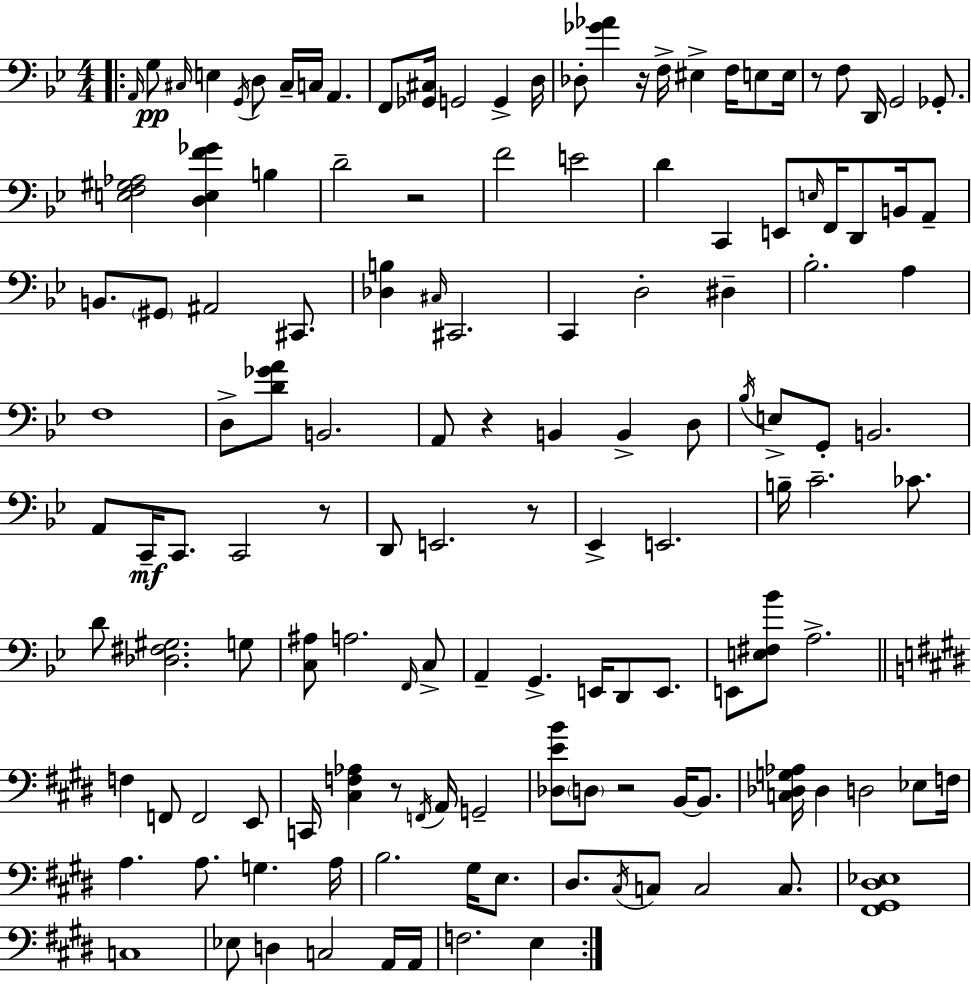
X:1
T:
M:4/4
L:1/8
K:Gm clef=bass
|: {A,,/2} !pp!G, {^C,/2} =E,2 {/G,,/2} D, !tenuto!^C,/2 =C,/2 A,,3 | F,, [_G,,^C,]/2 =G,,4 !accent!=G,,2 D,/2 | ._D, [_G_A]2 z/2 !accent!F,/2 !accent!^E,2 F,/2 =E, =E,/2 | z F, D,,/2 G,,4 ._G,,3/2 |
[=E,F,^G,_A,]4 [D,=E,F_G]2 =B,2 | !tenuto!D4 z4 | F4 =E4 | D2 C,,2 =E,, {=E,/2} F,,/2 D,, =B,,/2 !tenuto!A,, |
=B,,3/2 ^G,, ^A,,4 ^C,,3/2 | [_D,=B,]2 {^C,/2} ^C,,6 | C,,2 .D,4 !tenuto!^D,2 | .B,6 A,2 |
F,8 | !accent!D, [D_GA] =B,,6 | A,, z2 =B,,2 !accent!=B,,2 D, | {/B,/2} !accent!=E, .G,, =B,,6 |
A,, !mf!!tenuto!C,,/2 C,,3/2 C,,4 z | D,, =E,,6 z | !accent!E,,2 =E,,6 | !tenuto!=B,/2 !tenuto!C6 _C3/2 |
D [_D,^F,^G,]6 =G, | [C,^A,] =A,6 {F,,/2} !accent!C, | !tenuto!A,,2 !accent!G,,3 =E,,/2 D,, =E,,3/2 | =E,, [=E,^F,B] !accent!A,6 ||
K:E clef=bass
=F,2 =F,, =F,,4 E,, | =C,,/2 [^C,=F,_A,]2 z {/=F,,/2} =A,,/2 !tenuto!=G,,4 | [_D,EB] =D, z4 B,,/2- B,,3/2 | [=C,_D,=G,_A,]/2 _D,2 =D,4 _E, =F,/2 |
A,3 A,3/2 =G,3 A,/2 | B,6 G,/2 E,3/2 | D,3/2 {/C,/2} =C, =C,4 =C,3/2 | [F,,G,,D,_E,]8 |
=C,8 | _E, =D,2 =C,4 A,,/2 A,,/2 | =F,6 E,2 :|